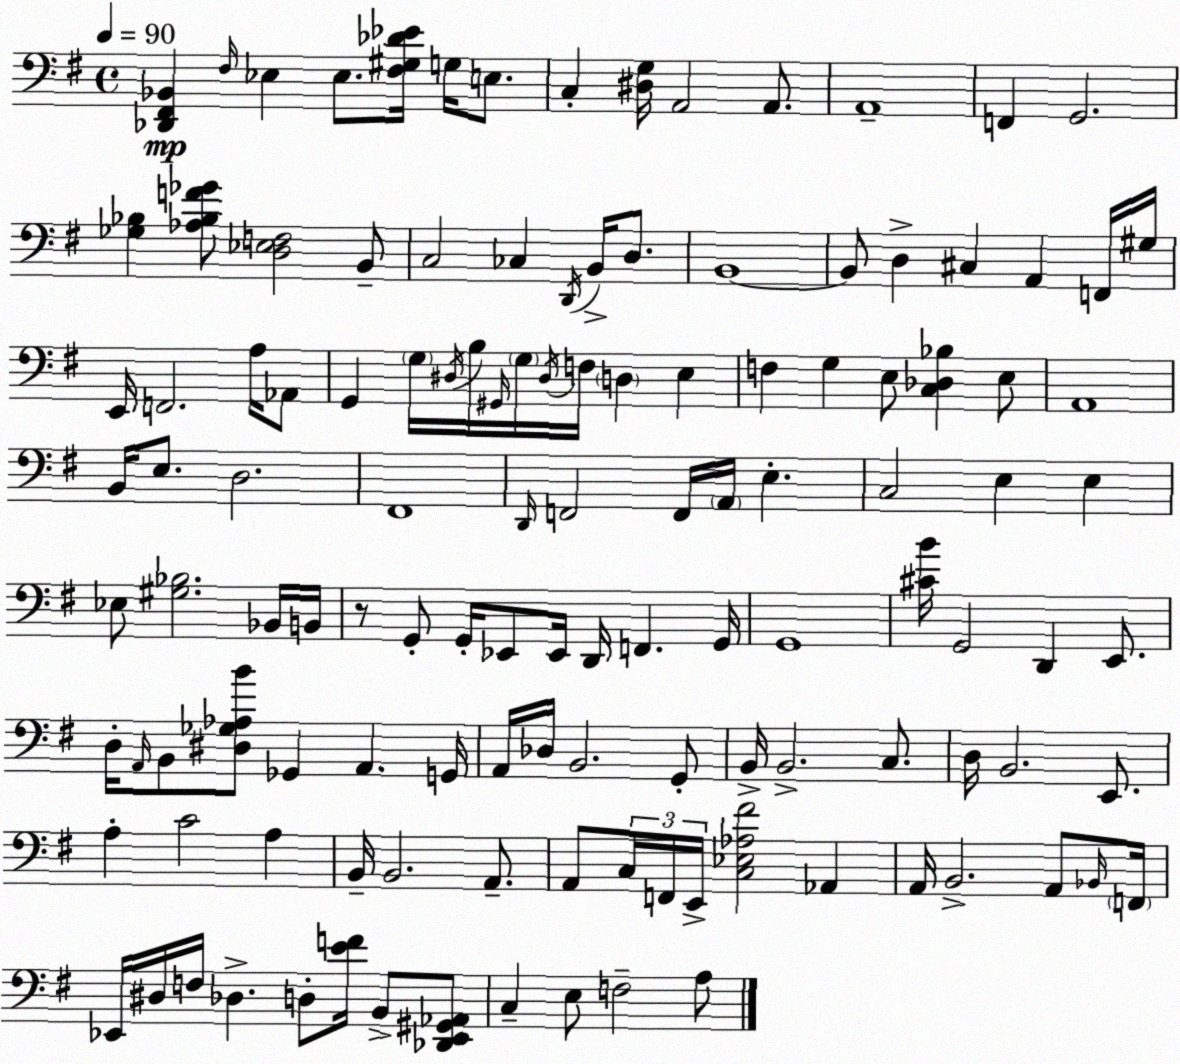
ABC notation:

X:1
T:
M:C
L:1/8
Q:1/4=90
K:G clef=bass
!mp![_D,,F,,_B,,]2 {F,/2} _E,2 _E,3/2 [F,^G,_D_E]/2 =G,/2 =E,3/2 | .C,2 [^D,G,]/2 A,,4 A,,3/2 | !tenuto!A,,8 | =F,,2 G,,6 |
[_G,_B,]2 [_A,_B,=F_G] [D,_E,=F,]4 !tenuto!=B,, | C,4 _C,2 {/D,,/2} !accent!B,,/2 D,3/2 | B,,8- | B,, !accent!D,2 ^C,2 A,,2 =F,,/2 ^G,/2 |
E,,/2 =F,,6 A,/2 _A,, | G,,2 G,/2 {/^D,/2} B,/2 {^G,,/2} =G,/2 {/^D,/2} =F,/2 =D,2 E,2 | =F,2 G,2 E, [C,_D,_B,]2 E, | A,,8 |
B,,/2 E,3/2 D,6 | F,,8 | {D,,/2} =F,,4 =F,,/2 A,,/2 .E,3 | C,4 E,2 E,2 |
_E, [^G,_B,]6 _B,,/2 =B,,/2 | z .G,, .G,,/2 _E,, _E,,/2 D,,/2 =F,,3 G,,/2 | G,,8 | [^CB]/2 G,,4 D,,2 E,,3/2 |
.D,/2 {A,,/2} B,, [^D,_G,_A,B] _G,,2 =A,,3 =G,,/2 | A,,/2 _D,/2 B,,6 .G,, | !accent!B,,/2 !accent!B,,6 C,3/2 | D,/2 B,,6 E,,3/2 |
.A,2 C4 A,2 | !tenuto!B,,/2 B,,6 !tenuto!A,,3/2 | A,, (3C,/2 =F,,/2 !accent!E,,/2 [C,_E,_A,^F]4 _A,,2 | A,,/2 !accent!B,,6 A,, {_B,,/2} =F,,/2 |
_E,,/2 ^D,/2 =F,/2 !accent!_D,3 .=D, [=E=F]/2 !accent!B,, [_D,,_E,,^G,,_A,,] | !tenuto!C,2 E, !tenuto!=F,4 A, |]